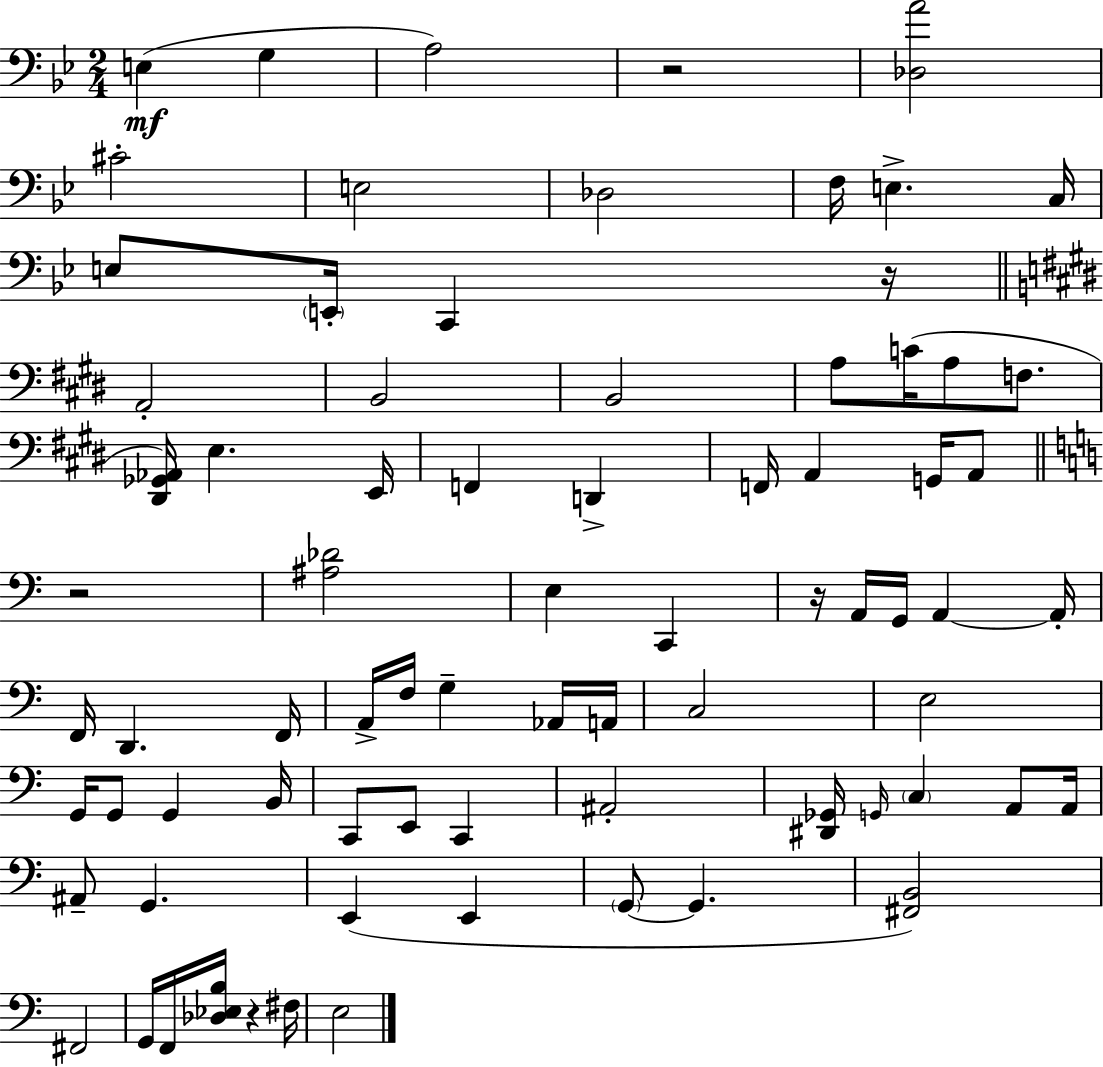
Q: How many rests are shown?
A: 5